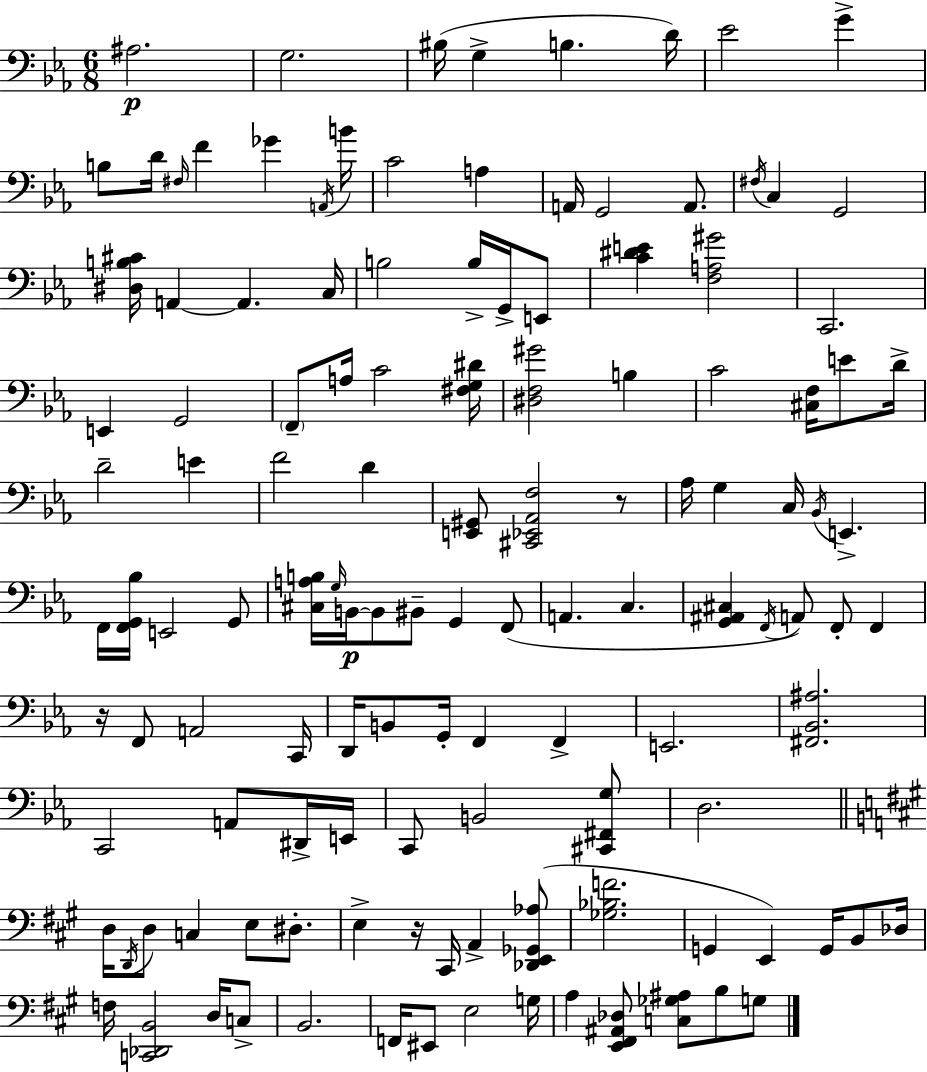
A#3/h. G3/h. B#3/s G3/q B3/q. D4/s Eb4/h G4/q B3/e D4/s {F#3/s} F4/q Gb4/q {A2/s} B4/s C4/h A3/q A2/s G2/h A2/e. {F#3/s} C3/q G2/h [D#3,B3,C#4]/s A2/q A2/q. C3/s B3/h B3/s G2/s E2/e [C4,D#4,E4]/q [F3,A3,G#4]/h C2/h. E2/q G2/h F2/e A3/s C4/h [F#3,G3,D#4]/s [D#3,F3,G#4]/h B3/q C4/h [C#3,F3]/s E4/e D4/s D4/h E4/q F4/h D4/q [E2,G#2]/e [C#2,Eb2,Ab2,F3]/h R/e Ab3/s G3/q C3/s {Bb2/s} E2/q. F2/s [F2,G2,Bb3]/s E2/h G2/e [C#3,A3,B3]/s {G3/s} B2/s B2/e B#2/e G2/q F2/e A2/q. C3/q. [G2,A#2,C#3]/q {F2/s} A2/e F2/e F2/q R/s F2/e A2/h C2/s D2/s B2/e G2/s F2/q F2/q E2/h. [F#2,Bb2,A#3]/h. C2/h A2/e D#2/s E2/s C2/e B2/h [C#2,F#2,G3]/e D3/h. D3/s {D2/s} D3/e C3/q E3/e D#3/e. E3/q R/s C#2/s A2/q [Db2,E2,Gb2,Ab3]/e [Gb3,Bb3,F4]/h. G2/q E2/q G2/s B2/e Db3/s F3/s [C2,Db2,B2]/h D3/s C3/e B2/h. F2/s E#2/e E3/h G3/s A3/q [E2,F#2,A#2,Db3]/e [C3,Gb3,A#3]/e B3/e G3/e